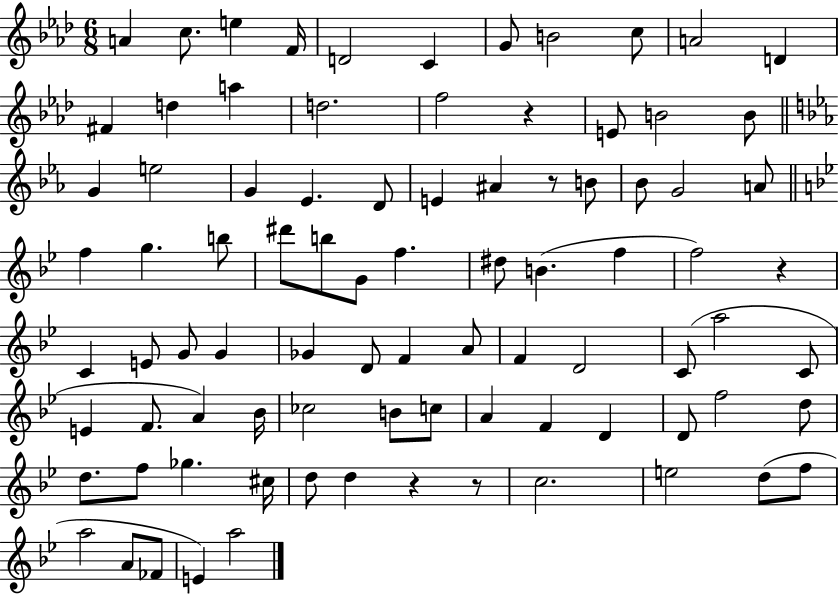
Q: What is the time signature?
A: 6/8